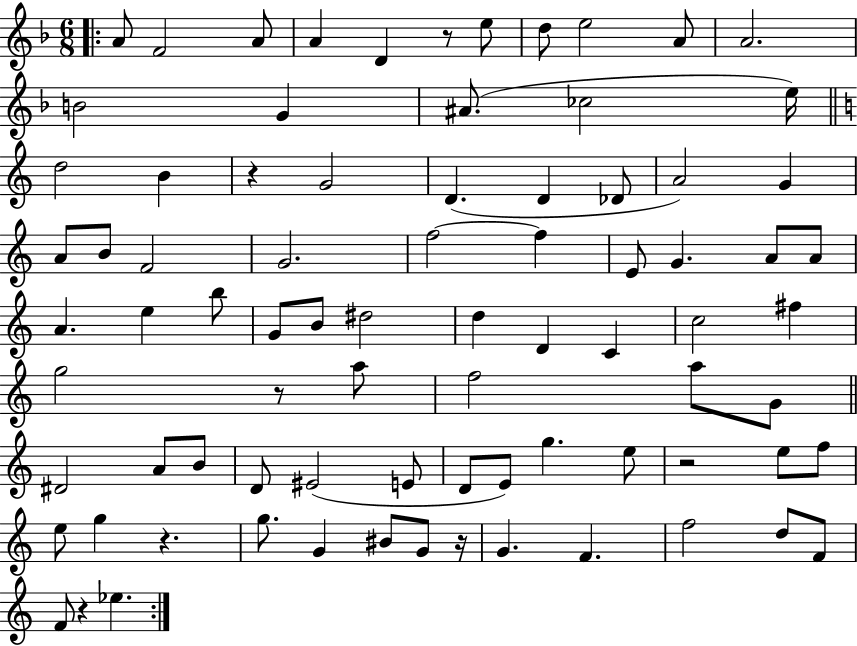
{
  \clef treble
  \numericTimeSignature
  \time 6/8
  \key f \major
  \repeat volta 2 { \bar ".|:" a'8 f'2 a'8 | a'4 d'4 r8 e''8 | d''8 e''2 a'8 | a'2. | \break b'2 g'4 | ais'8.( ces''2 e''16) | \bar "||" \break \key c \major d''2 b'4 | r4 g'2 | d'4.( d'4 des'8 | a'2) g'4 | \break a'8 b'8 f'2 | g'2. | f''2~ f''4 | e'8 g'4. a'8 a'8 | \break a'4. e''4 b''8 | g'8 b'8 dis''2 | d''4 d'4 c'4 | c''2 fis''4 | \break g''2 r8 a''8 | f''2 a''8 g'8 | \bar "||" \break \key a \minor dis'2 a'8 b'8 | d'8 eis'2( e'8 | d'8 e'8) g''4. e''8 | r2 e''8 f''8 | \break e''8 g''4 r4. | g''8. g'4 bis'8 g'8 r16 | g'4. f'4. | f''2 d''8 f'8 | \break f'8 r4 ees''4. | }
}